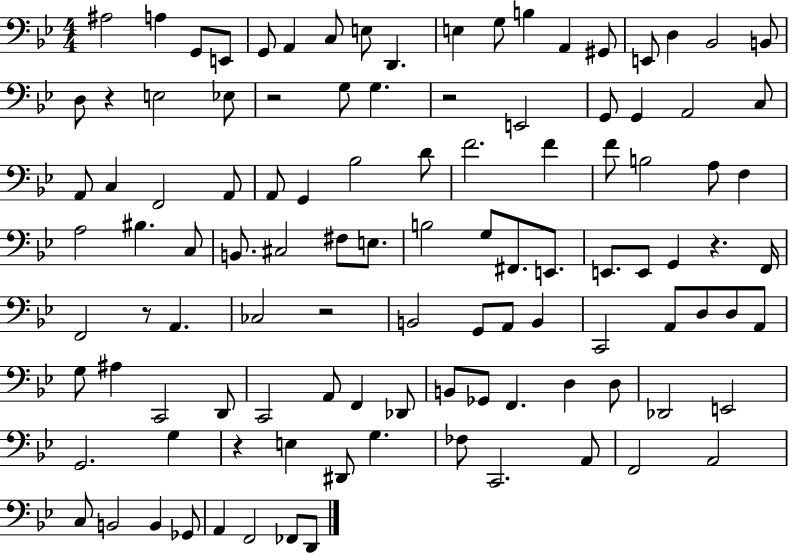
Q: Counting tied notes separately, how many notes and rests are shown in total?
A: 109